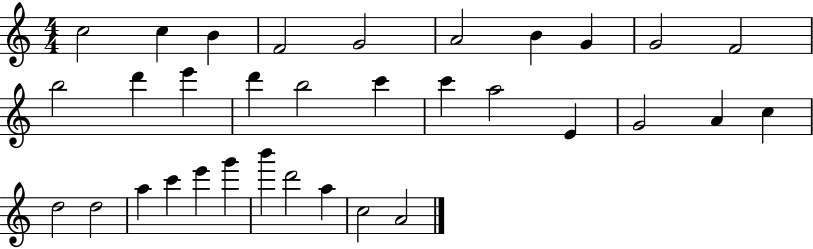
C5/h C5/q B4/q F4/h G4/h A4/h B4/q G4/q G4/h F4/h B5/h D6/q E6/q D6/q B5/h C6/q C6/q A5/h E4/q G4/h A4/q C5/q D5/h D5/h A5/q C6/q E6/q G6/q B6/q D6/h A5/q C5/h A4/h